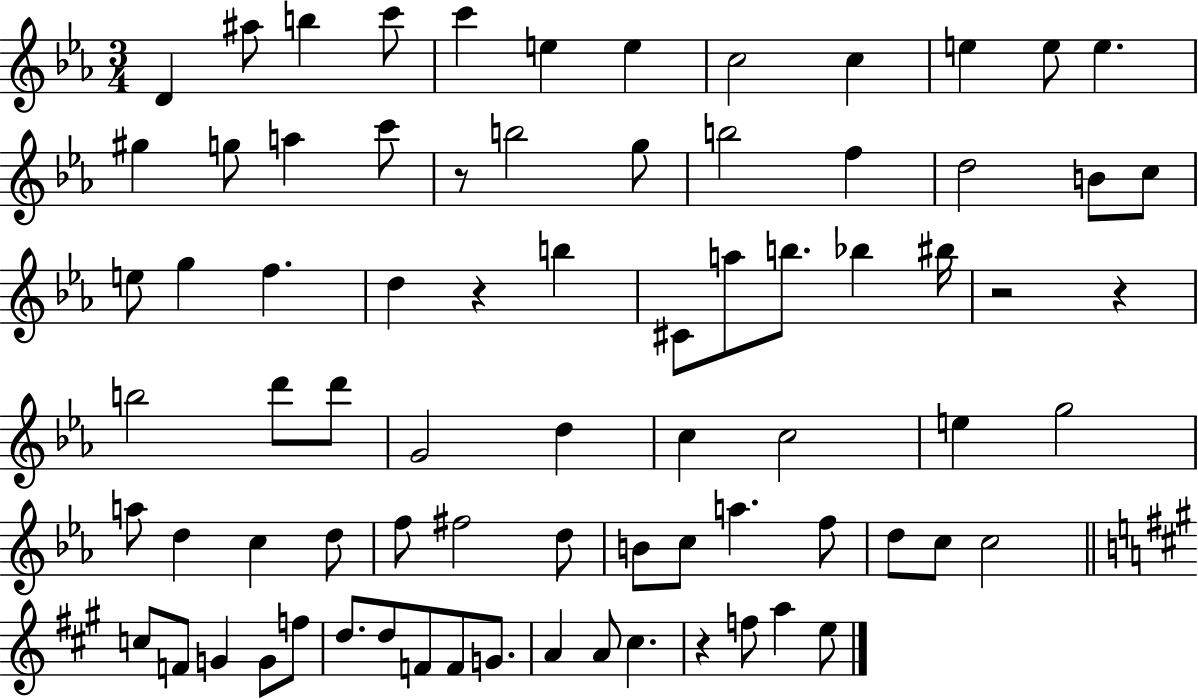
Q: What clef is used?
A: treble